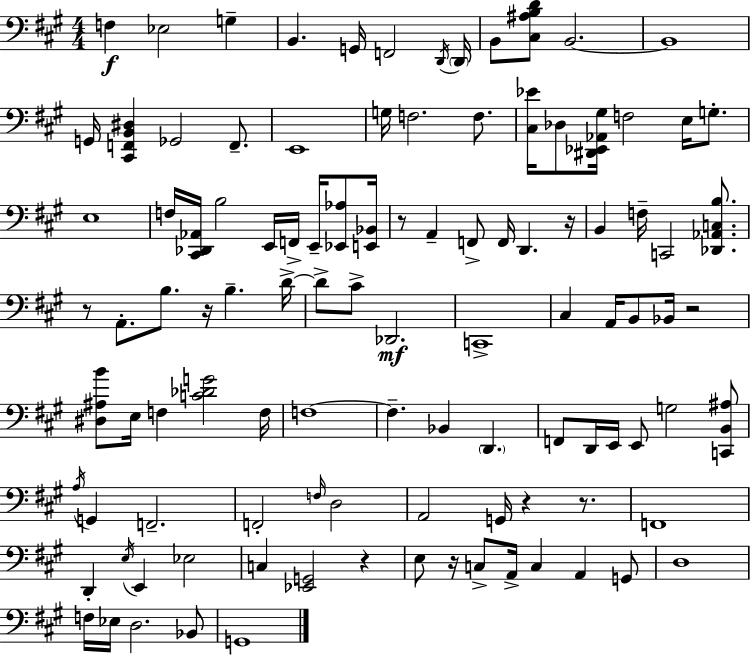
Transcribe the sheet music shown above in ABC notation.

X:1
T:
M:4/4
L:1/8
K:A clef=bass
!f!=F,2 _E,4 !tenuto!=G,2 | B,,3 =G,,/2 =F,,4 {/D,,/2} D,,/2 | B,, [C,^A,B,D] B,,6- | B,,8 |
=G,,/2 [C,,=F,,B,,^D,]2 _G,,4 !tenuto!=F,,3/2 | E,,8 | =G,/2 =F,6 =F,3/2 | [C,_E]/2 _D, [^D,,_E,,_A,,G,]/2 =F,4 =E,/2 .=G,3/2 |
E,8 | =F,/2 [C,,_D,,_A,,]/2 B,4 E,,/2 !accent!=F,,/2 !tenuto!E,,/2 [_E,,_A,] [=E,,_B,,]/2 | z !tenuto!A,,2 !accent!=F,, =F,,/2 D,,3 z/2 | B,,2 !tenuto!=F,/2 =C,,4 [_D,,_A,,=C,B,]3/2 |
z .A,,3/2 B,3/2 z/2 !tenuto!B,3 !accent!D/2- | !accent!D !accent!C !mf!_D,,6 | !accent!=C,,8 | C,2 A,,/2 B,, _B,,/2 z4 |
[^D,^A,B] E,/2 =F,2 [=C_D=G]4 =F,/2 | =F,8- | !tenuto!=F,3 _B,,2 D,,3 | =F,, D,,/2 E,,/2 E,, =G,4 [=C,,B,,^A,] |
{/A,/2} =G,,2 !tenuto!=F,,6 | .=F,,4 {=F,/2} D,4 | A,,4 =G,,/2 z2 z3/2 | =F,,8 |
.D,,2 {/E,/2} E,,2 _E,4 | =C,2 [_E,,=G,,]4 z2 | E, z/2 !accent!=C, !accent!A,,/2 =C,2 A,,2 =G,, | D,8 |
=F,/2 _E,/2 D,6 _B,, | =G,,8 |]